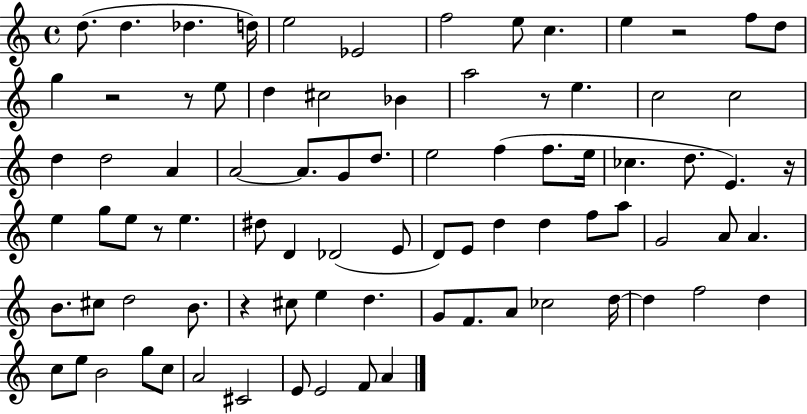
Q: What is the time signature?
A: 4/4